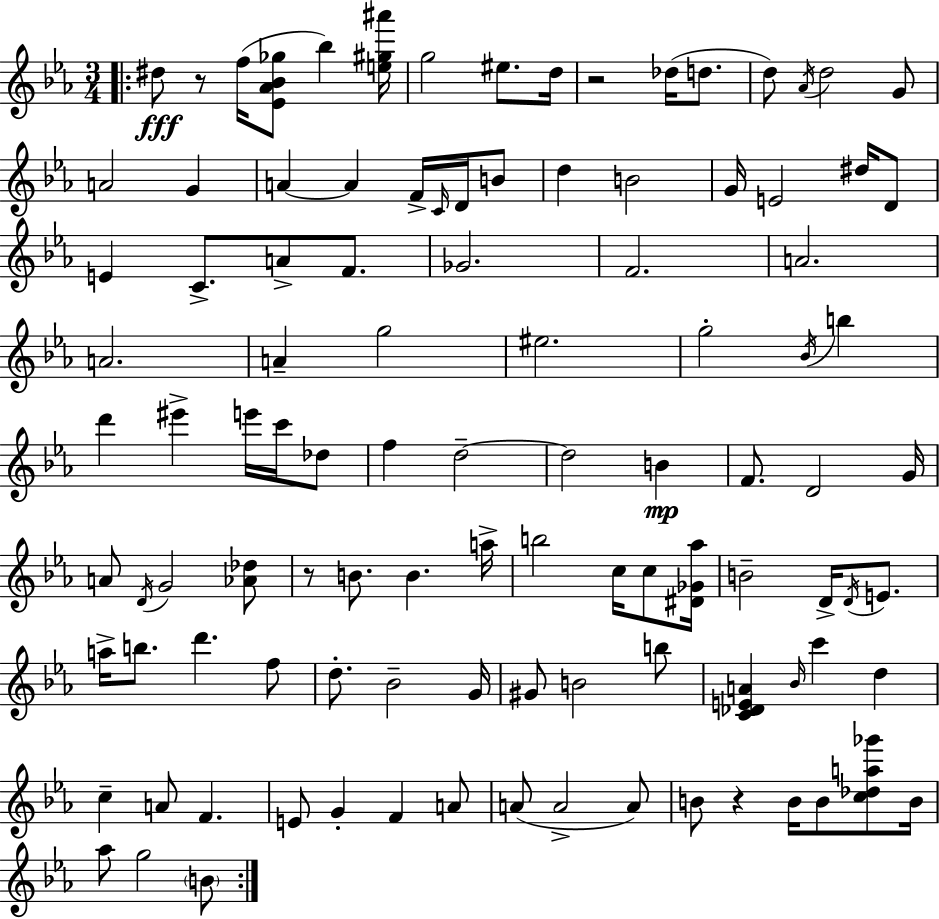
{
  \clef treble
  \numericTimeSignature
  \time 3/4
  \key ees \major
  \repeat volta 2 { \bar ".|:" dis''8\fff r8 f''16( <ees' aes' bes' ges''>8 bes''4) <e'' gis'' ais'''>16 | g''2 eis''8. d''16 | r2 des''16( d''8. | d''8) \acciaccatura { aes'16 } d''2 g'8 | \break a'2 g'4 | a'4~ a'4 f'16-> \grace { c'16 } d'16 b'8 | d''4 b'2 | g'16 e'2 dis''16 d'8 | \break e'4 c'8.-> a'8-> f'8. | ges'2. | f'2. | a'2. | \break a'2. | a'4-- g''2 | eis''2. | g''2-. \acciaccatura { bes'16 } b''4 | \break d'''4 eis'''4-> e'''16 c'''16 des''8 | f''4 d''2--~ | d''2 b'4\mp | f'8. d'2 g'16 | \break a'8 \acciaccatura { d'16 } g'2 <aes' des''>8 | r8 b'8. b'4. a''16-> | b''2 c''16 c''8 <dis' ges' aes''>16 | b'2-- d'16-> \acciaccatura { d'16 } e'8. | \break a''16-> b''8. d'''4. f''8 | d''8.-. bes'2-- g'16 | gis'8 b'2 b''8 | <c' des' e' a'>4 \grace { bes'16 } c'''4 d''4 | \break c''4-- a'8 f'4. | e'8 g'4-. f'4 a'8 | a'8( a'2-> a'8) | b'8 r4 b'16 b'8 <c'' des'' a'' ges'''>8 b'16 | \break aes''8 g''2 \parenthesize b'8 | }
}